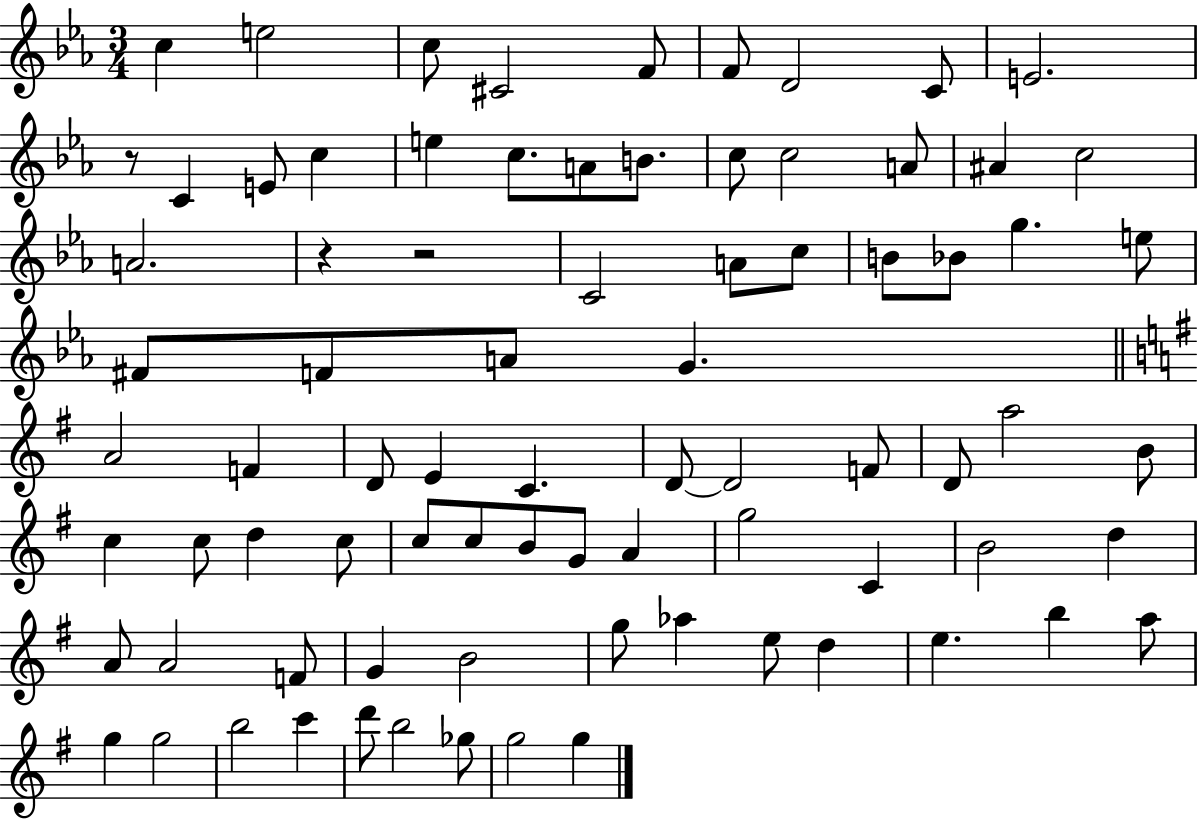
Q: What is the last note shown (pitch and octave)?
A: G5